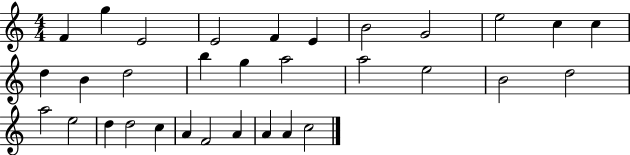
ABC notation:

X:1
T:
M:4/4
L:1/8
K:C
F2 g2 E4 | E4 F2 E2 | B4 G4 | e4 c2 c2 |
d2 B2 d4 | b2 g2 a4 | a4 e4 | B4 d4 |
a4 e4 | d2 d4 c2 | A2 F4 A2 | A2 A2 c4 |]